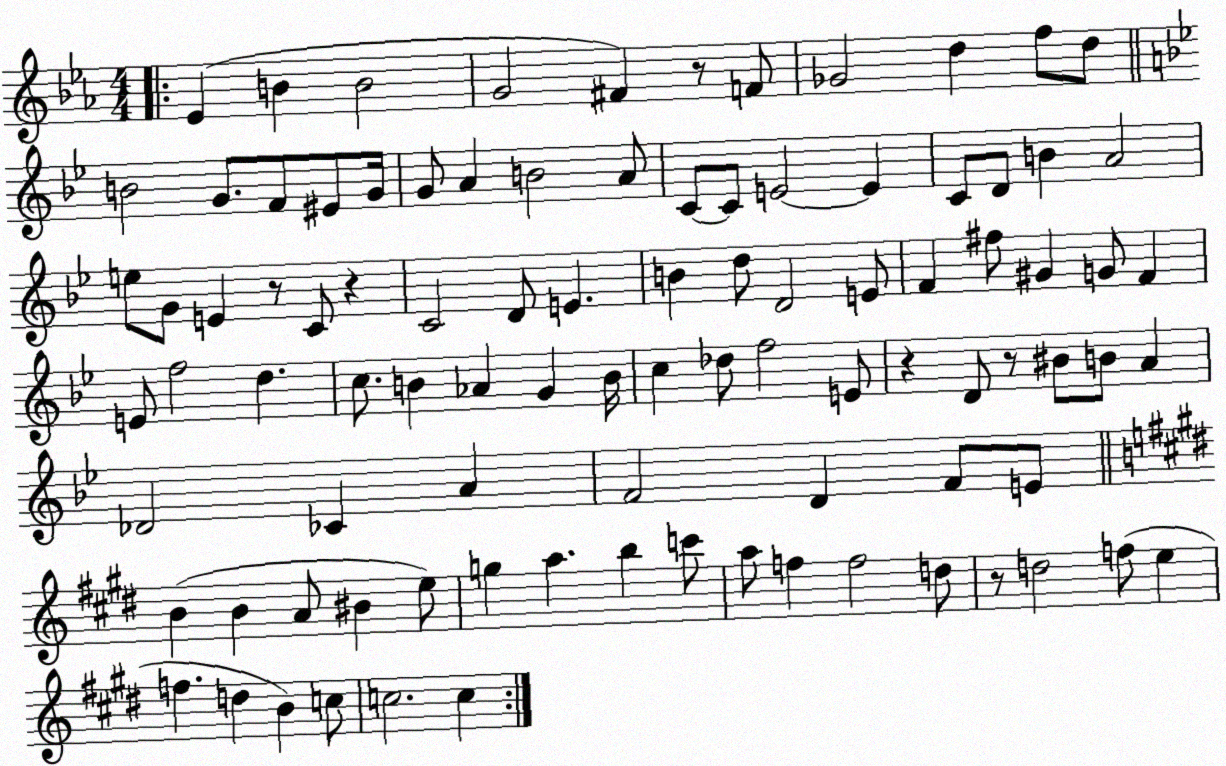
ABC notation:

X:1
T:
M:4/4
L:1/8
K:Eb
|: (E2 =B2 =B4 | G4 ^F2) z =F | _G4 d2 f d ||
K:Bb
=B4 G3/2 F ^E G/2 | G A2 =B4 A | C- C =E4- =E2 | C D =B2 A4 |
=e G =E2 z C z2 | C4 D =E3 | =B2 d D4 =E | F2 ^f ^G2 =G =F2 |
=E f4 d3 | c3/2 =B2 _A2 G2 =B/2 | c2 _d f4 =E | z2 D z ^B =B A2 |
_D4 _C2 A2 | F4 D2 F =E ||
K:E
(B2 B2 A ^B2 e) | =g2 a3 b2 =c' | a =f2 =f4 =d | z =d4 (=f e2 |
=f3 =d2 B2) =c | =c6 =c2 :|